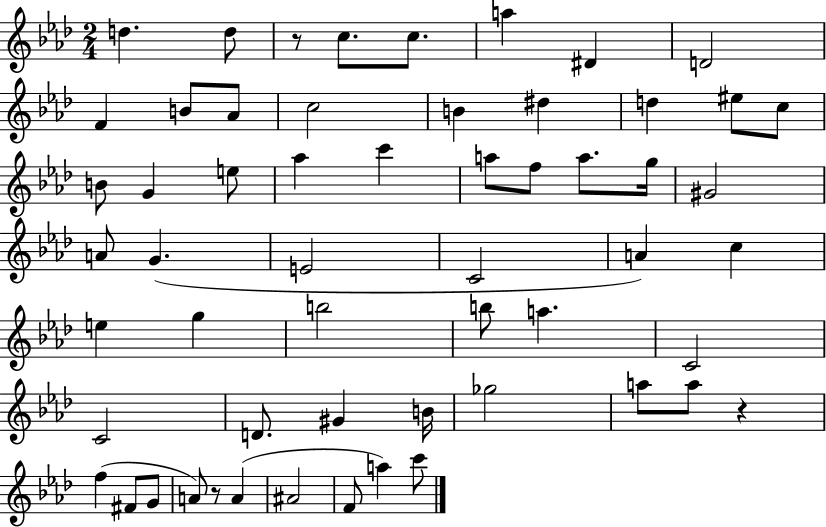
X:1
T:
M:2/4
L:1/8
K:Ab
=d3 =d | z c3/2 c3/2 | =a2 ^D2 | =D4 |
F2 =B A | c4 | =B2 ^d2 | =d2 ^e c |
=B G2 =e | a2 c'2 | =a f =a3/2 g/2 | ^G4 |
=A (G3 | =E4 | C4 | =A2) c2 |
=e2 g2 | =b4 | =b =a3 | C4 |
C4 | =D3/2 ^G2 =B/2 | _g4 | =a =a z2 |
(f2 ^F G | =A) z (=A2 | ^A4 | F =a2) c' |]